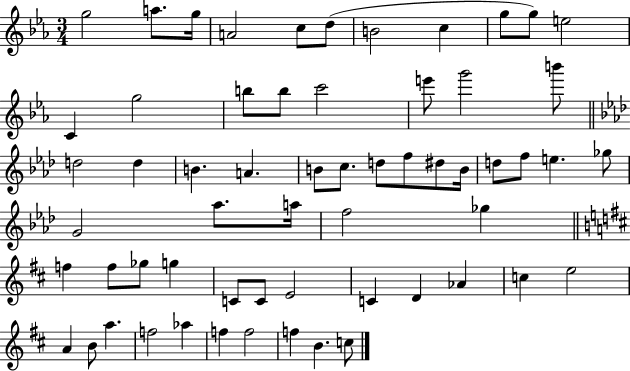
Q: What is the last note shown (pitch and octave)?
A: C5